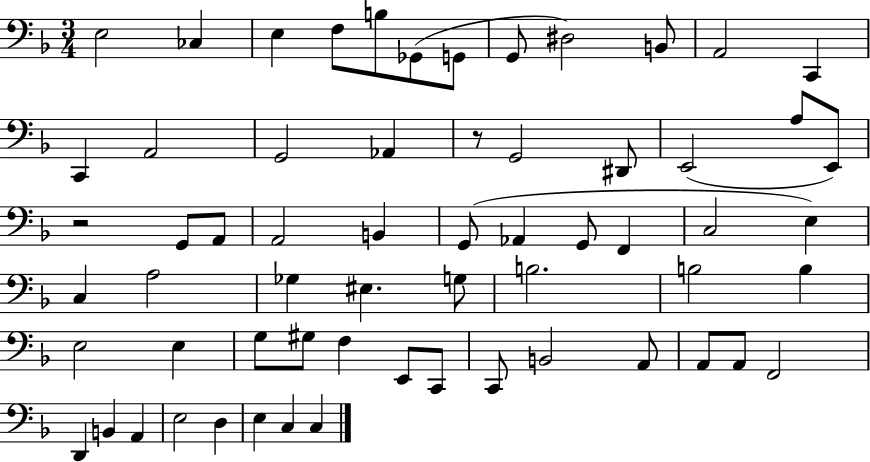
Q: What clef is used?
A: bass